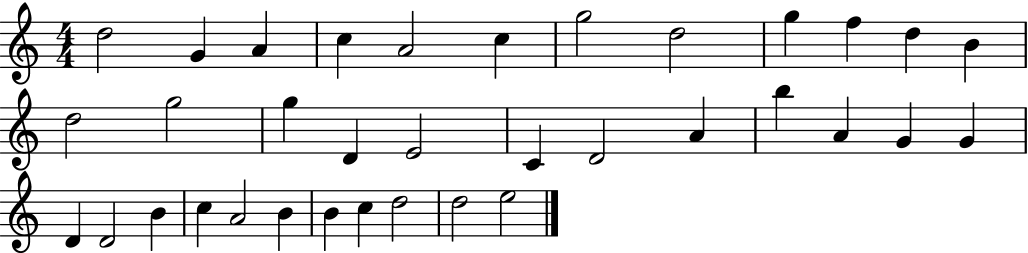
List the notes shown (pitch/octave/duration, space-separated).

D5/h G4/q A4/q C5/q A4/h C5/q G5/h D5/h G5/q F5/q D5/q B4/q D5/h G5/h G5/q D4/q E4/h C4/q D4/h A4/q B5/q A4/q G4/q G4/q D4/q D4/h B4/q C5/q A4/h B4/q B4/q C5/q D5/h D5/h E5/h